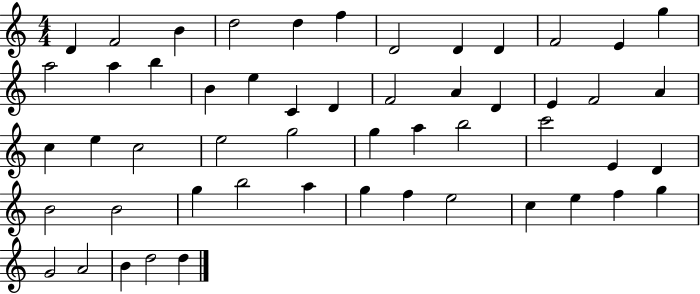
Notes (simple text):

D4/q F4/h B4/q D5/h D5/q F5/q D4/h D4/q D4/q F4/h E4/q G5/q A5/h A5/q B5/q B4/q E5/q C4/q D4/q F4/h A4/q D4/q E4/q F4/h A4/q C5/q E5/q C5/h E5/h G5/h G5/q A5/q B5/h C6/h E4/q D4/q B4/h B4/h G5/q B5/h A5/q G5/q F5/q E5/h C5/q E5/q F5/q G5/q G4/h A4/h B4/q D5/h D5/q